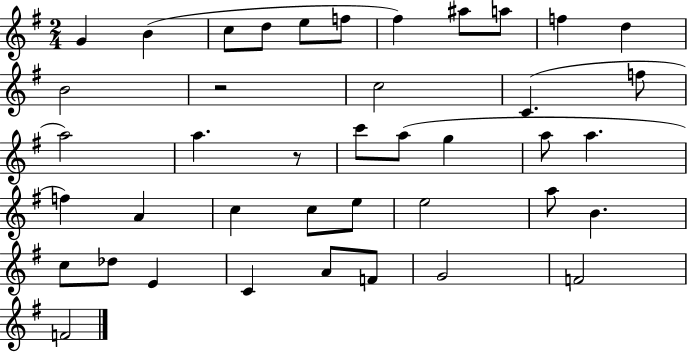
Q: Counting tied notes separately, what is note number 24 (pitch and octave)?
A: A4